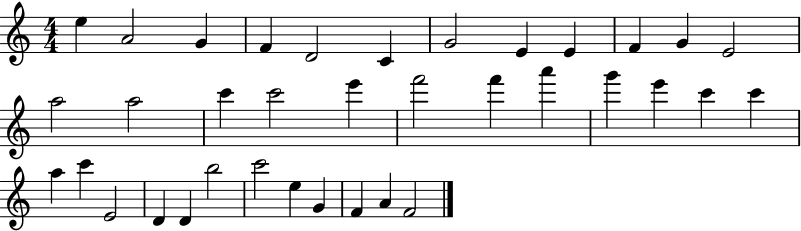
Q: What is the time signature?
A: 4/4